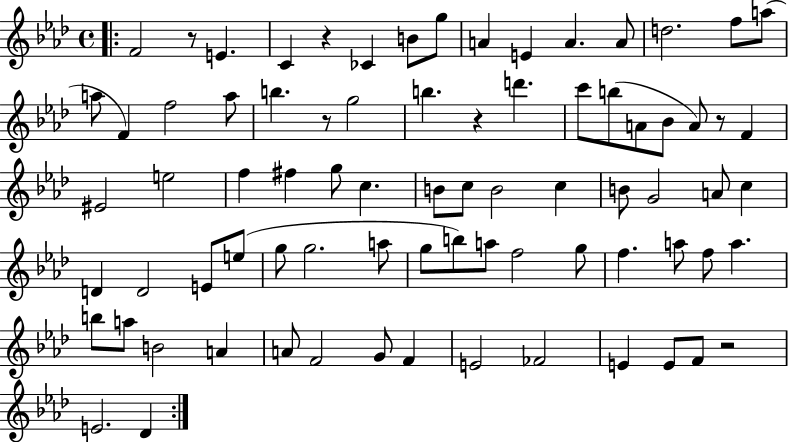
F4/h R/e E4/q. C4/q R/q Cb4/q B4/e G5/e A4/q E4/q A4/q. A4/e D5/h. F5/e A5/e A5/e F4/q F5/h A5/e B5/q. R/e G5/h B5/q. R/q D6/q. C6/e B5/e A4/e Bb4/e A4/e R/e F4/q E#4/h E5/h F5/q F#5/q G5/e C5/q. B4/e C5/e B4/h C5/q B4/e G4/h A4/e C5/q D4/q D4/h E4/e E5/e G5/e G5/h. A5/e G5/e B5/e A5/e F5/h G5/e F5/q. A5/e F5/e A5/q. B5/e A5/e B4/h A4/q A4/e F4/h G4/e F4/q E4/h Fb4/h E4/q E4/e F4/e R/h E4/h. Db4/q